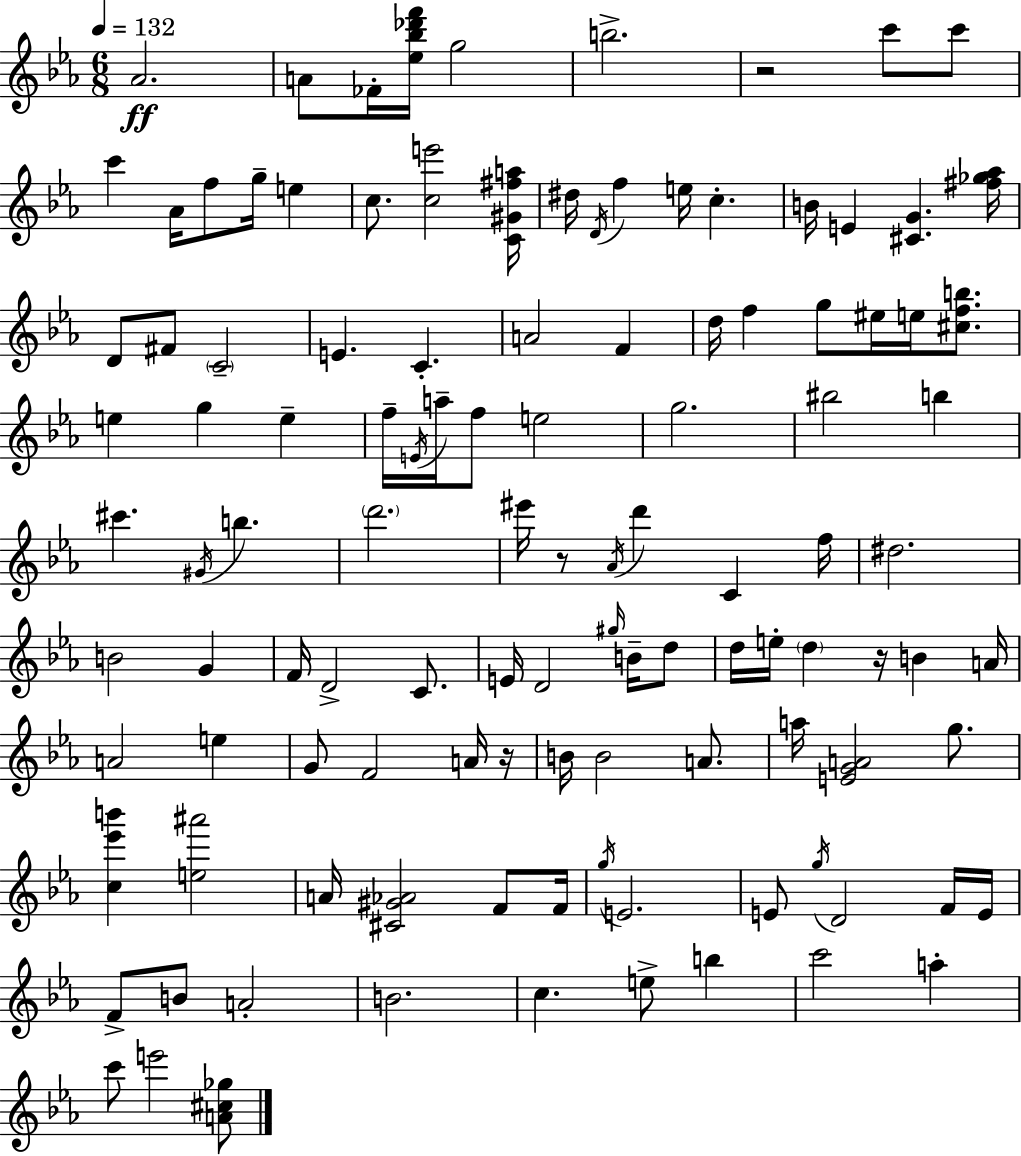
X:1
T:
M:6/8
L:1/8
Q:1/4=132
K:Eb
!ff!A6 | =A ._F/2 [eb_d'=f']/2 g4 | !accent!=b6 | z4 c' c' |
c'2 A/2 f !tenuto!g/2 =e2 | c3/2 [c=e']4 [C^G^f=a]/2 | ^d/2 {/=D/2} f2 =e/2 .c3 | =B/2 =E2 [^CG]3 [^f_ga]/2 |
D ^F !tenuto!C4 | =E3 .C3 | =A4 F2 | d/2 f2 g ^e/2 =e/2 [^cf=b]3/2 |
=e2 g2 !tenuto!=e2 | !tenuto!f/2 {/=E/2} !tenuto!=a/2 f =e4 | g6 | ^b4 =b2 |
^c'3 {/^G/2} =b3 | d'6 | ^e'/2 z {/A/2} d'2 C2 f/2 | ^d6 |
=B4 G2 | F/2 !accent!D4 C3/2 | =E/2 D4 {^g/2} !tenuto!=B/2 d | d/2 .=e/2 d2 z/2 =B2 =A/2 |
=A4 =e2 | G F4 =A/2 z/2 | =B/2 =B4 =A3/2 | =a/2 [=EG=A]4 g3/2 |
[ce'=b']2 [=e^a']4 | =A/2 [^C^G_A]4 F F/2 | {/g/2} =E6 | =E {/g/2} D4 F/2 =E/2 |
!accent!F =B .=A4 | =B6 | c3 !accent!=e =b2 | c'4 .=a2 |
c' =e'4 [=A^c_g] |]